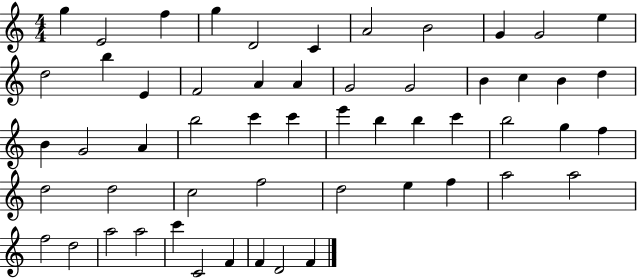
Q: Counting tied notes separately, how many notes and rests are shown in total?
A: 55